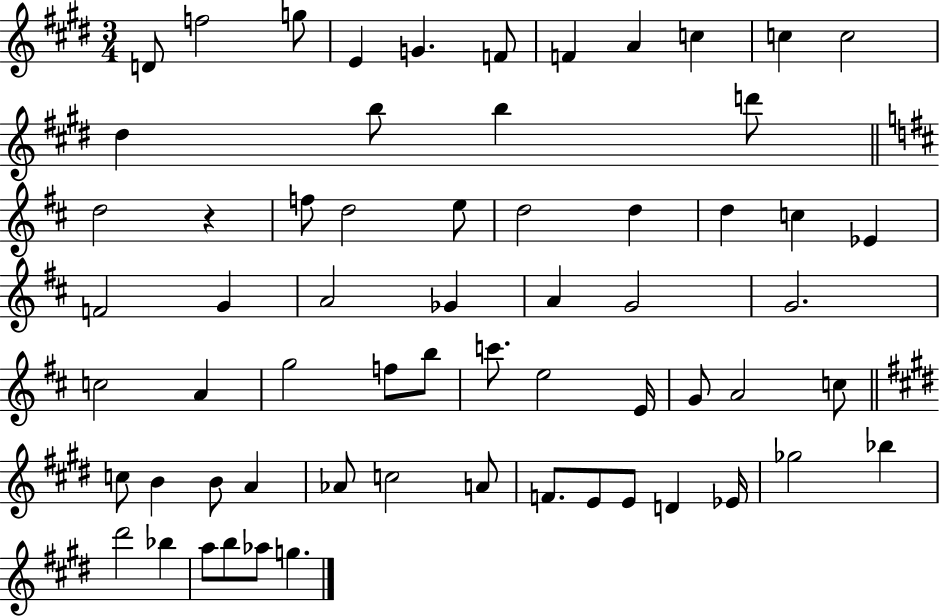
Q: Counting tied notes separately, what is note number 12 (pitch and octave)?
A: D#5